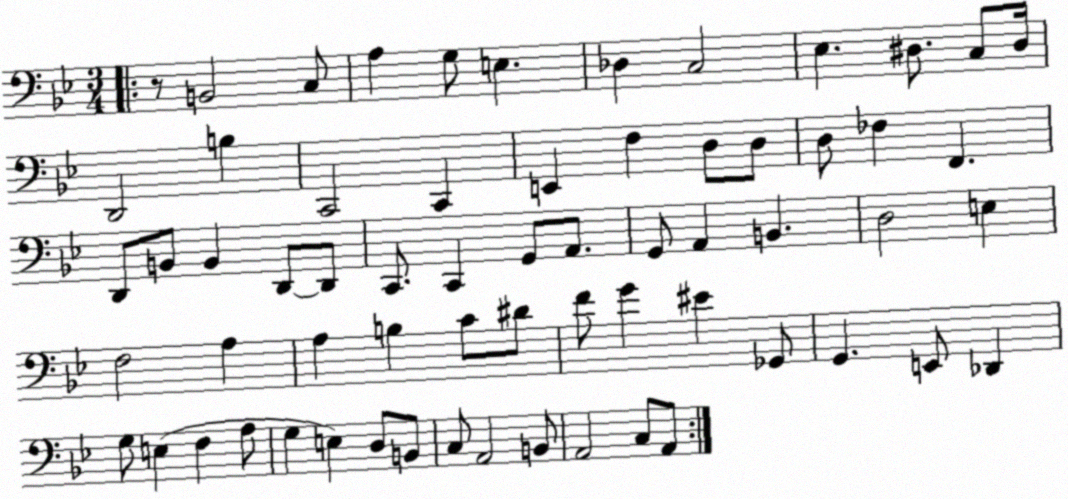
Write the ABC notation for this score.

X:1
T:
M:3/4
L:1/8
K:Bb clef=bass
|: z =B,,4 C, | A,2 G, =E,3 | _D,2 C,4 | E,3 ^D,3/2 C, ^D,/2 |
D,,4 =B,2 | C,,4 C,,2 | =E,,2 F,2 D, D, | D, _F,2 =F,,3 |
D,, =B,, =B,,2 D,,- D,, | C,,3/2 C,,2 G,, A,,3/2 | G,, A,,2 =B,,3 | D,4 =E,2 |
F,4 A,2 | A,2 =B,2 C ^D | F G2 ^E2 _G,, | G,,3 =E,, _D,,2 |
G, (=E,2 F,2 A, | G,2 =E,2) D, =B,, | C, A,,4 =B,, | A,,4 C, A,, :|